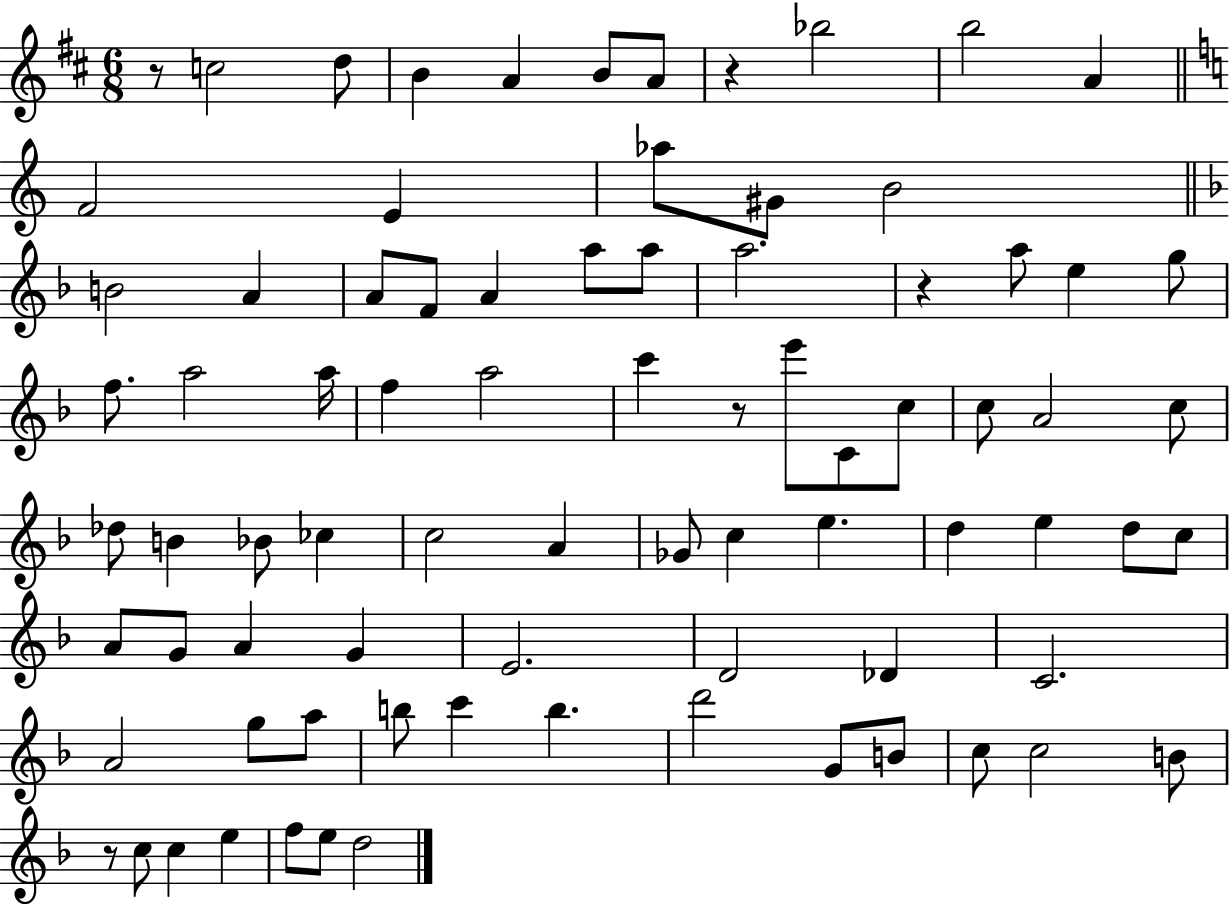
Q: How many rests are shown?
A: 5